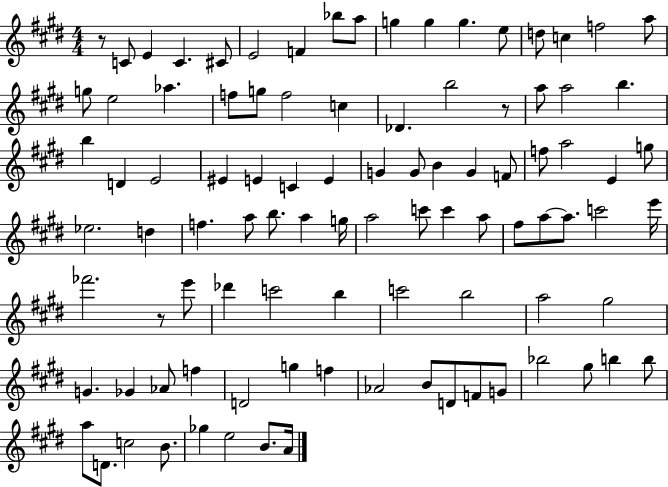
{
  \clef treble
  \numericTimeSignature
  \time 4/4
  \key e \major
  r8 c'8 e'4 c'4. cis'8 | e'2 f'4 bes''8 a''8 | g''4 g''4 g''4. e''8 | d''8 c''4 f''2 a''8 | \break g''8 e''2 aes''4. | f''8 g''8 f''2 c''4 | des'4. b''2 r8 | a''8 a''2 b''4. | \break b''4 d'4 e'2 | eis'4 e'4 c'4 e'4 | g'4 g'8 b'4 g'4 f'8 | f''8 a''2 e'4 g''8 | \break ees''2. d''4 | f''4. a''8 b''8. a''4 g''16 | a''2 c'''8 c'''4 a''8 | fis''8 a''8~ a''8. c'''2 e'''16 | \break fes'''2. r8 e'''8 | des'''4 c'''2 b''4 | c'''2 b''2 | a''2 gis''2 | \break g'4. ges'4 aes'8 f''4 | d'2 g''4 f''4 | aes'2 b'8 d'8 f'8 g'8 | bes''2 gis''8 b''4 b''8 | \break a''8 d'8. c''2 b'8. | ges''4 e''2 b'8. a'16 | \bar "|."
}